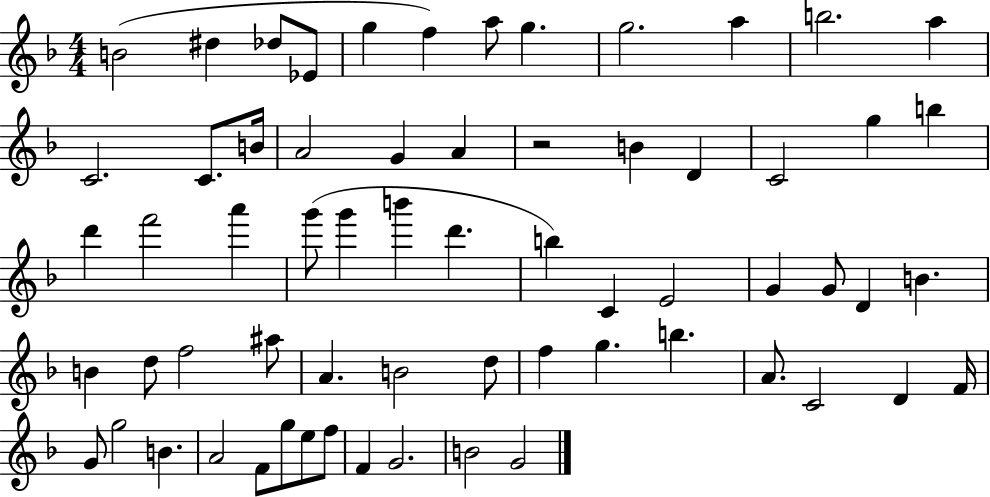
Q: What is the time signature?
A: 4/4